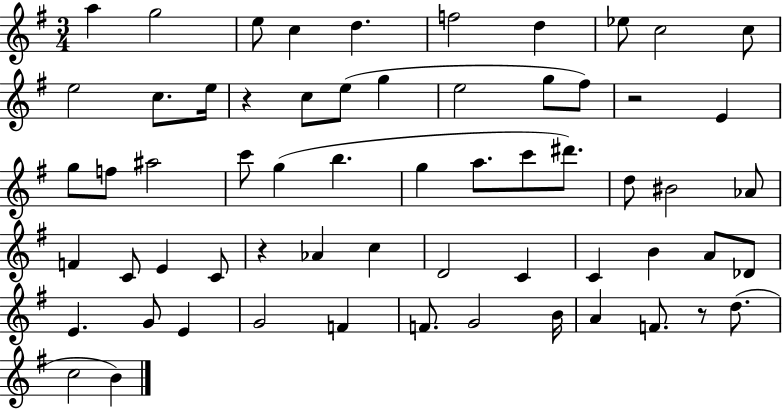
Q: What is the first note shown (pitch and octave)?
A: A5